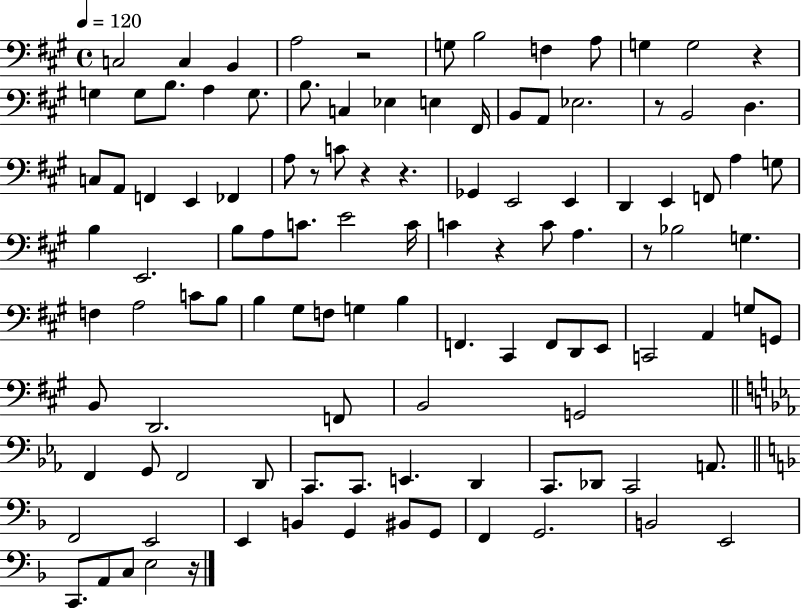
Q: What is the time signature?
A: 4/4